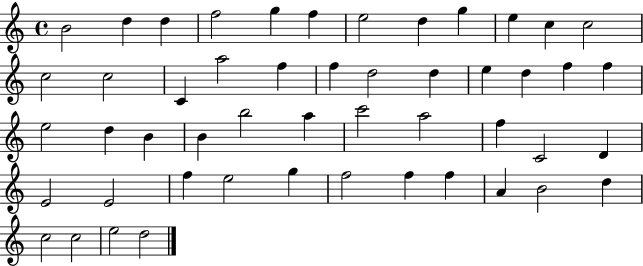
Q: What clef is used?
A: treble